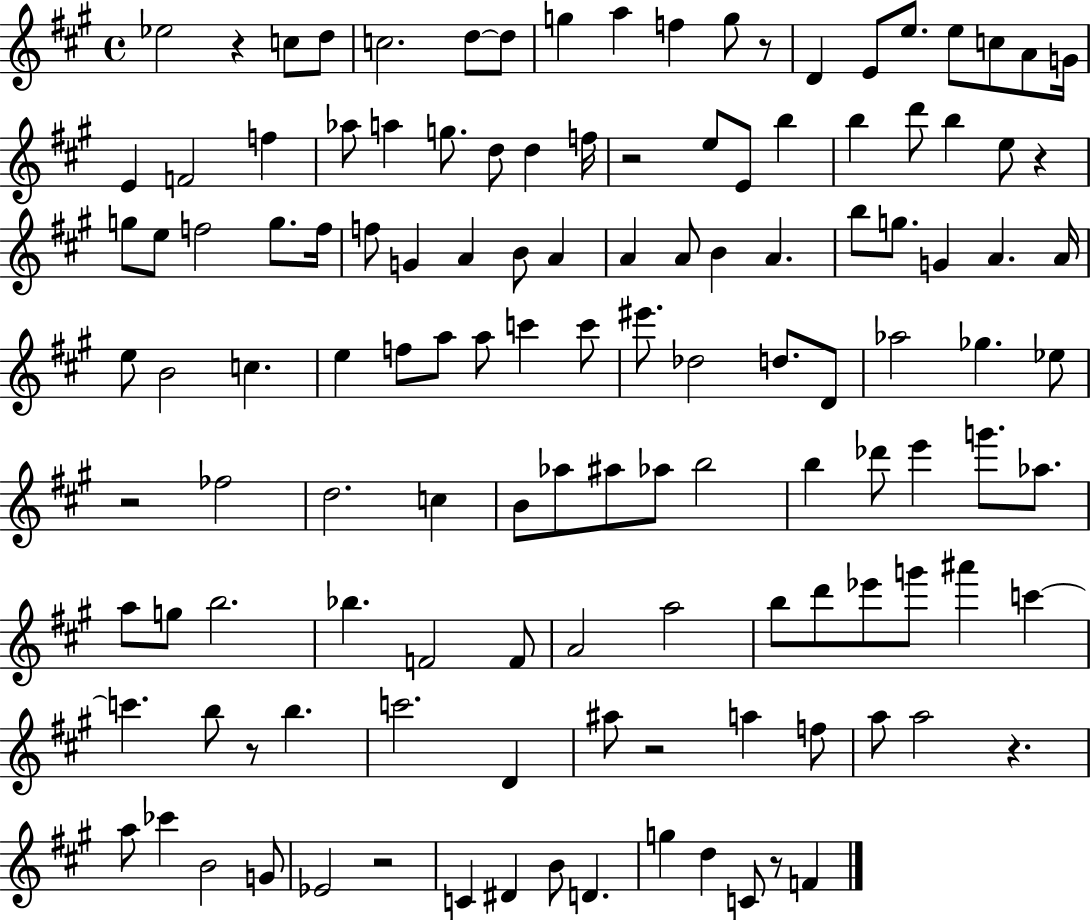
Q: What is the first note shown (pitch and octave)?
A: Eb5